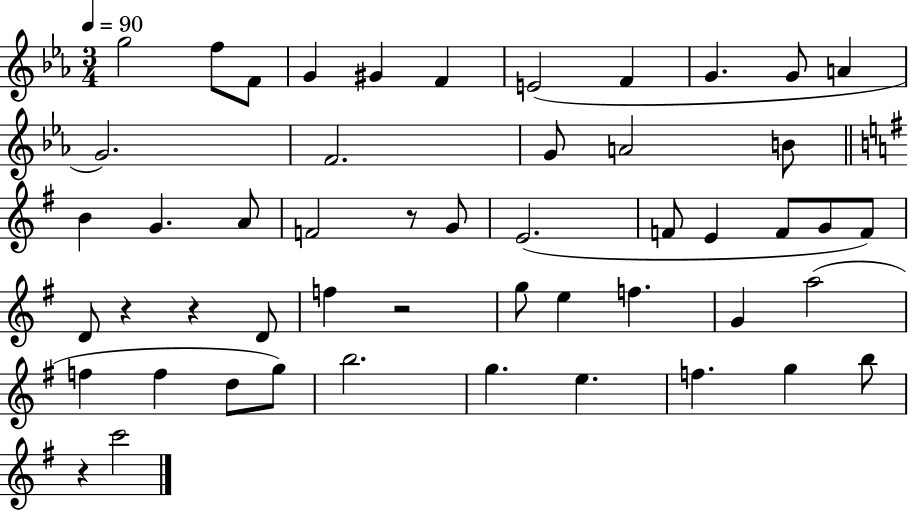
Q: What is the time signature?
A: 3/4